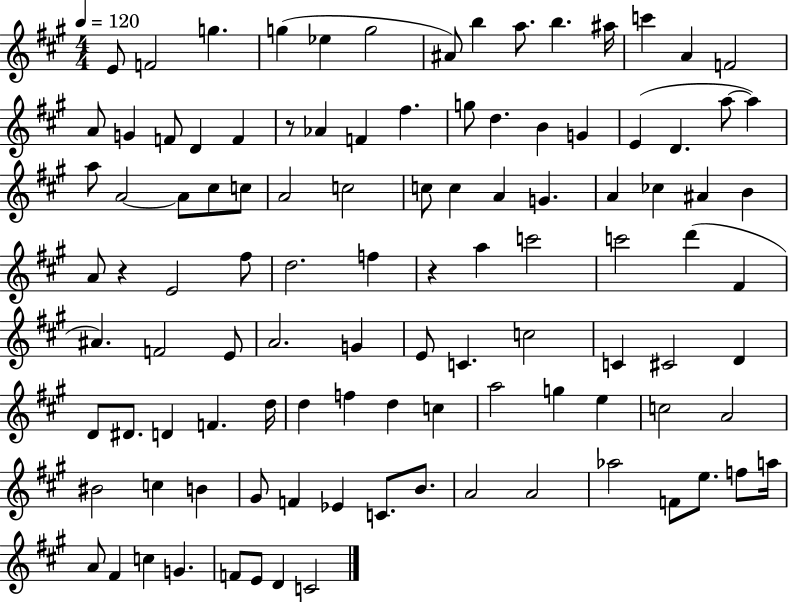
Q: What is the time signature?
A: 4/4